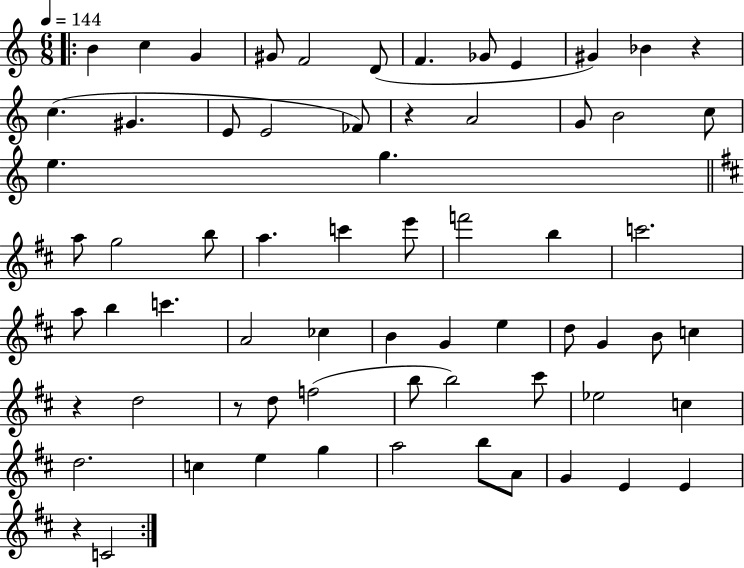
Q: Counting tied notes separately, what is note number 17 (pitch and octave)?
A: A4